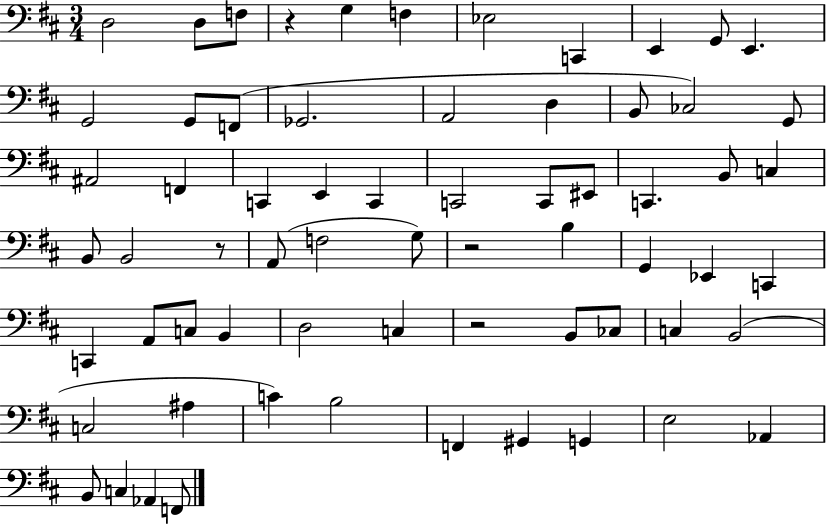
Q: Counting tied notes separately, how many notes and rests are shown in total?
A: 66